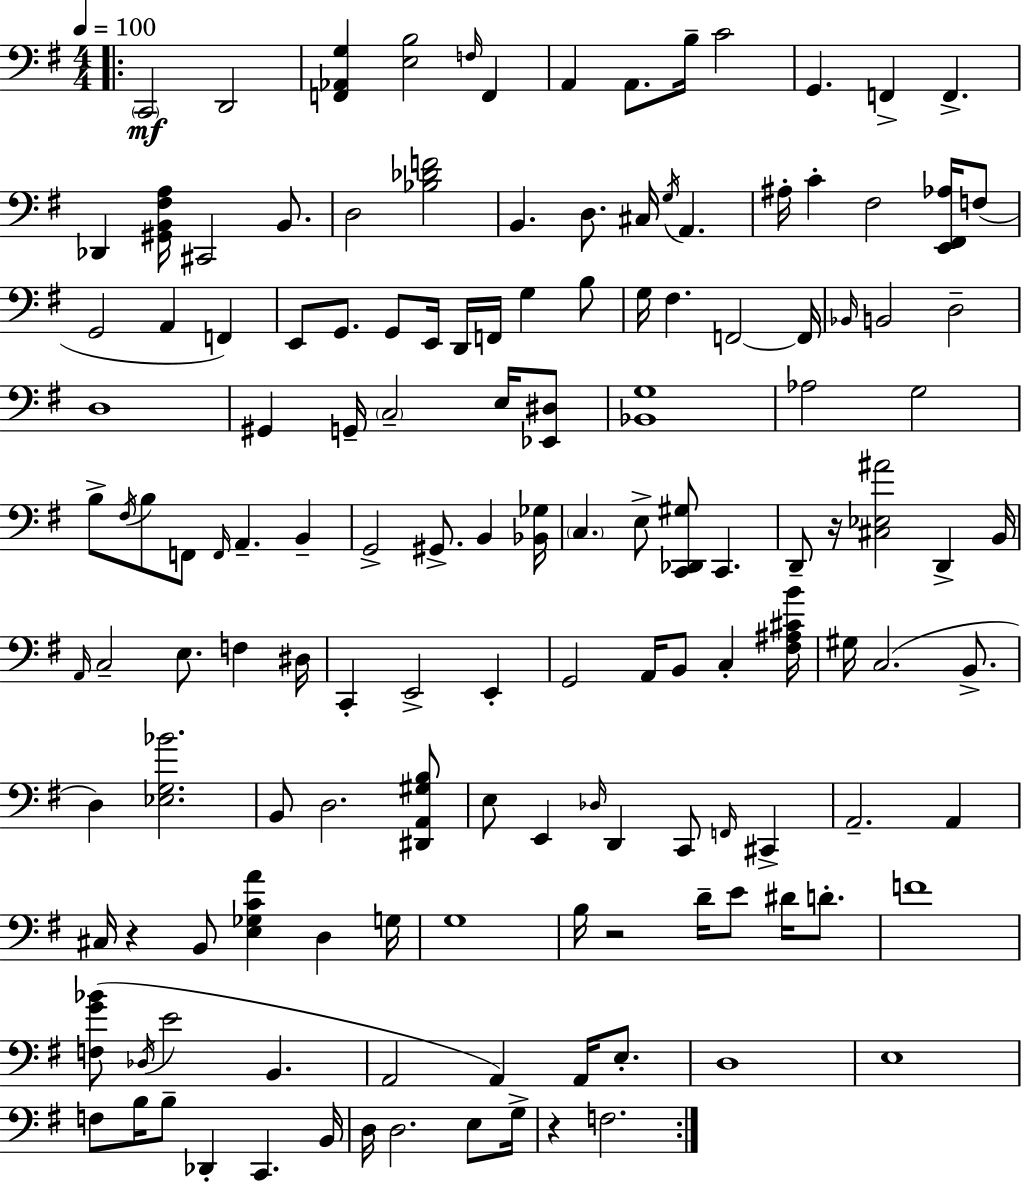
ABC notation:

X:1
T:
M:4/4
L:1/8
Q:1/4=100
K:Em clef=bass
|: !mf!C,,4 D,,4 | [=F,,_A,,G,]2 [E,B,]4 {=F,/2} =F,,2 | A,,2 A,,3/2 !tenuto!B,/2 C4 | G,,3 !accent!=F,,2 !accent!=F,,3 |
_D,,2 [^G,,B,,F,A,]/2 ^C,,4 B,,3/2 | D,4 [_B,_D=F]4 | B,,3 D,3/2 ^C,/2 {/G,/2} A,,3 | .^A,/2 .C2 F,4 [E,,F,,_A,]/2 (=F, |
G,,4 A,,2 =F,,2) | E,, G,,3/2 G,, E,,/2 D,,/2 =F,,/2 G,2 B, | G,/2 F,3 =F,,4- =F,,/2 | {_B,,/2} =B,,4 !tenuto!D,4 |
D,8 | ^G,,2 !tenuto!=G,,/2 !tenuto!C,4 E,/2 [_E,,^D,] | [_B,,G,]8 | _A,4 G,4 |
!accent!B, {/F,/2} B, =F,, {=F,,/2} !tenuto!A,,3 !tenuto!B,,2 | !accent!G,,4 !accent!^G,,3/2 B,,2 [_B,,_G,]/2 | C,3 !accent!E, [C,,_D,,^G,] C,,3 | !tenuto!D,, z/2 [^C,_E,^A]4 !accent!D,,2 B,,/2 |
{A,,/2} !tenuto!C,4 E,3/2 =F,2 ^D,/2 | .C,,2 !accent!E,,4 .E,,2 | G,,4 A,,/2 B,, .C,2 [F,^A,^CB]/2 | ^G,/2 (C,6 !accent!B,,3/2 |
D,2) [_E,G,_B]6 | B,, D,6 [^D,,A,,^G,B,] | E, E,,2 {_D,/2} =D,,2 C,, {=F,,/2} !accent!^C,,2 | !tenuto!A,,6 A,,2 |
^C,/2 z2 B,, [E,_G,=CA]2 D,2 =G,/2 | G,8 | B,/2 z4 !tenuto!D/2 E ^D/2 .=D3/2 | =F8 |
([=F,G_B] {/_D,/2} E4 =B,,3 | A,,4 A,,2) A,,/2 .E,3/2 | D,8 | E,8 |
=F, B,/2 !tenuto!B, ._D,,2 C,,3 B,,/2 | D,/2 D,6 E, !accent!G,/2 | z2 =F,6 :|